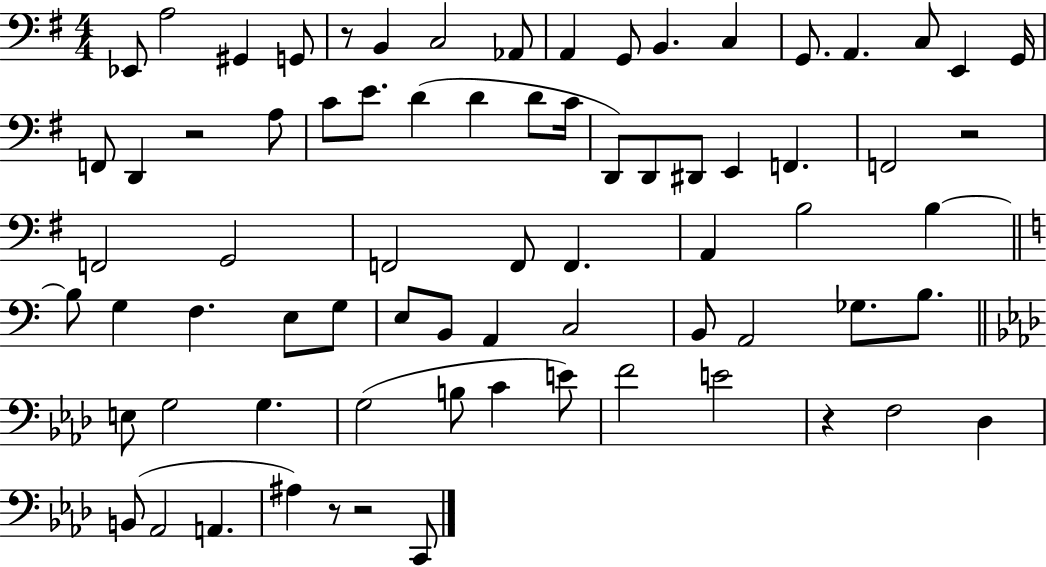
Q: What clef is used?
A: bass